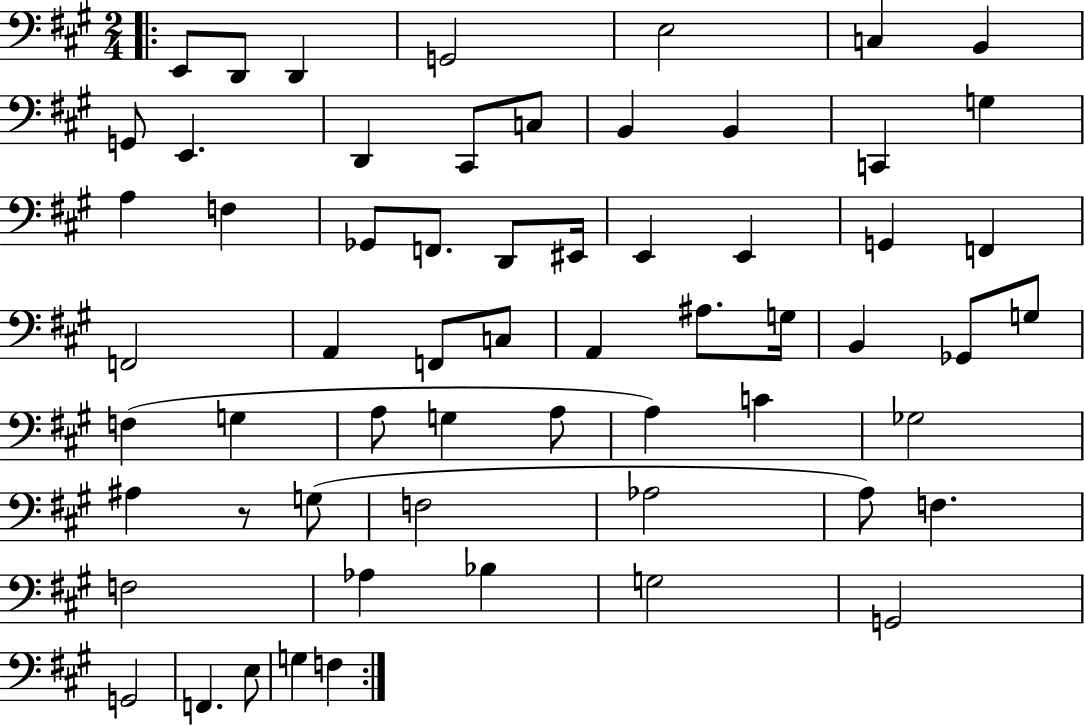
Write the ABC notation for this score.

X:1
T:
M:2/4
L:1/8
K:A clef=bass
|: E,, D,, D,,2 | =G,,4 | E,4 | =C,2 B,,2 |
=G,, E,,3 | D,,2 C,, =C, | B,,2 B,,2 | =C,,2 =G,2 |
A,2 =F,2 | _G,, =F,,3/2 D,, ^E,,/2 | E,,2 E,,2 | =G,,2 =F,,2 |
=F,,4 | A,,2 =F,, =C, | A,,2 ^A,3/2 =G,/2 | B,,2 _G,, =G, |
(=F,2 =G,2 | A, =G,2 A, | A,2) =C2 | _G,4 |
^A,2 z (=G, | =F,4 | _A,4 | A,) =F,3 |
=F,4 | _A,2 _B,2 | =G,4 | =G,,4 |
=G,,4 | =F,,3 E, | =G,2 =F,2 :|